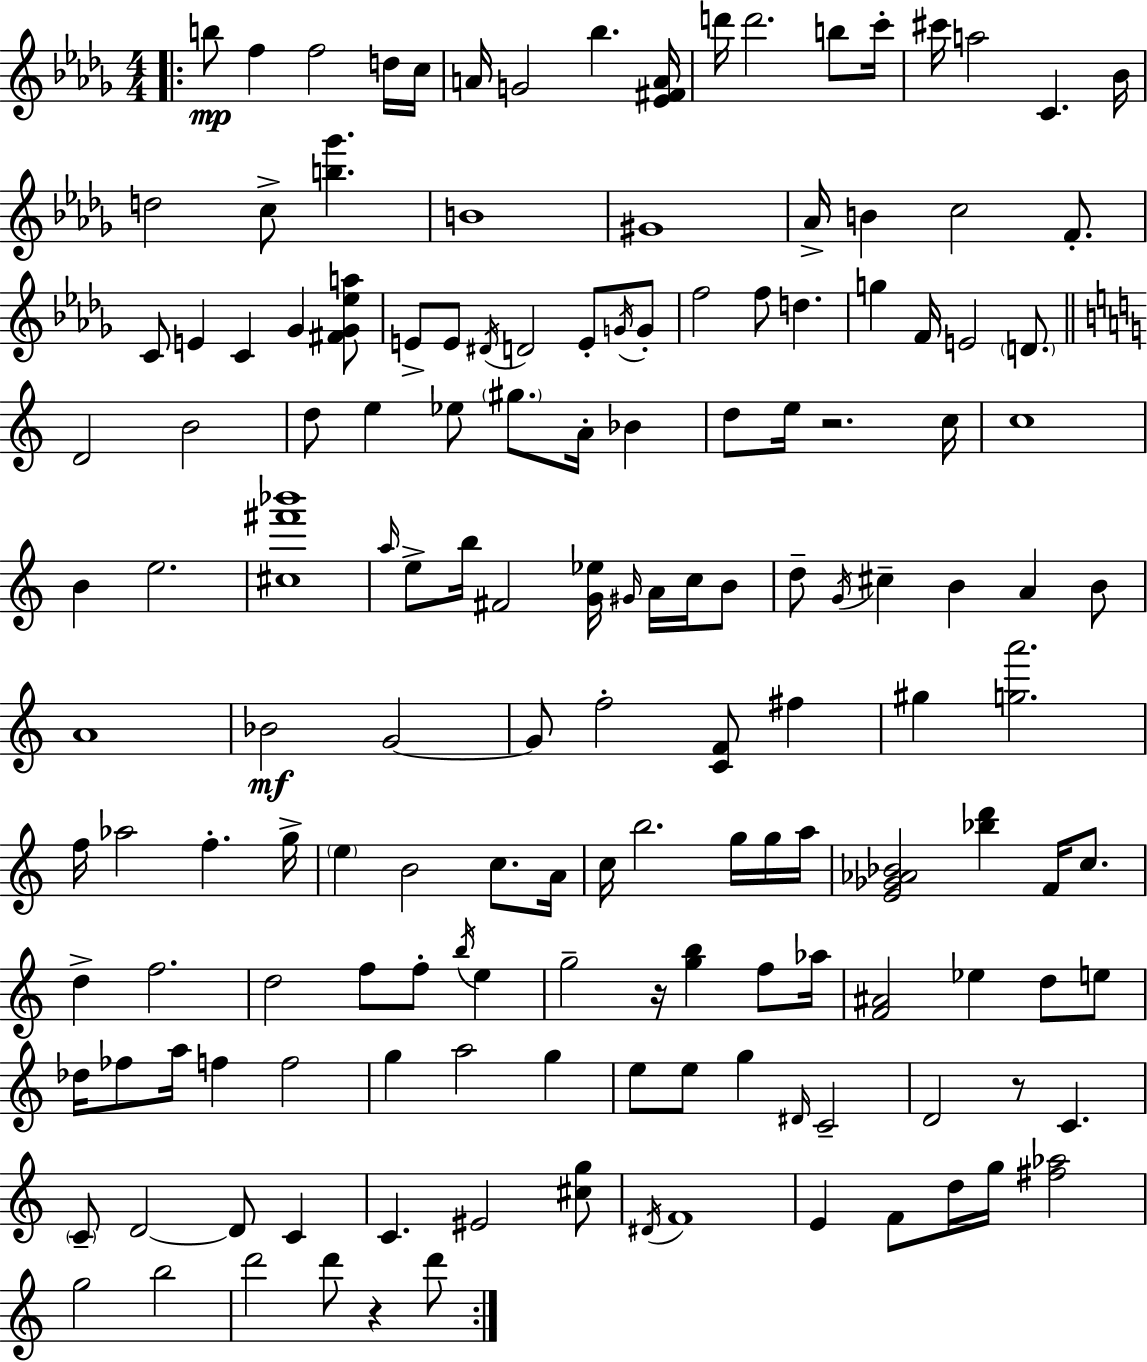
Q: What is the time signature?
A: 4/4